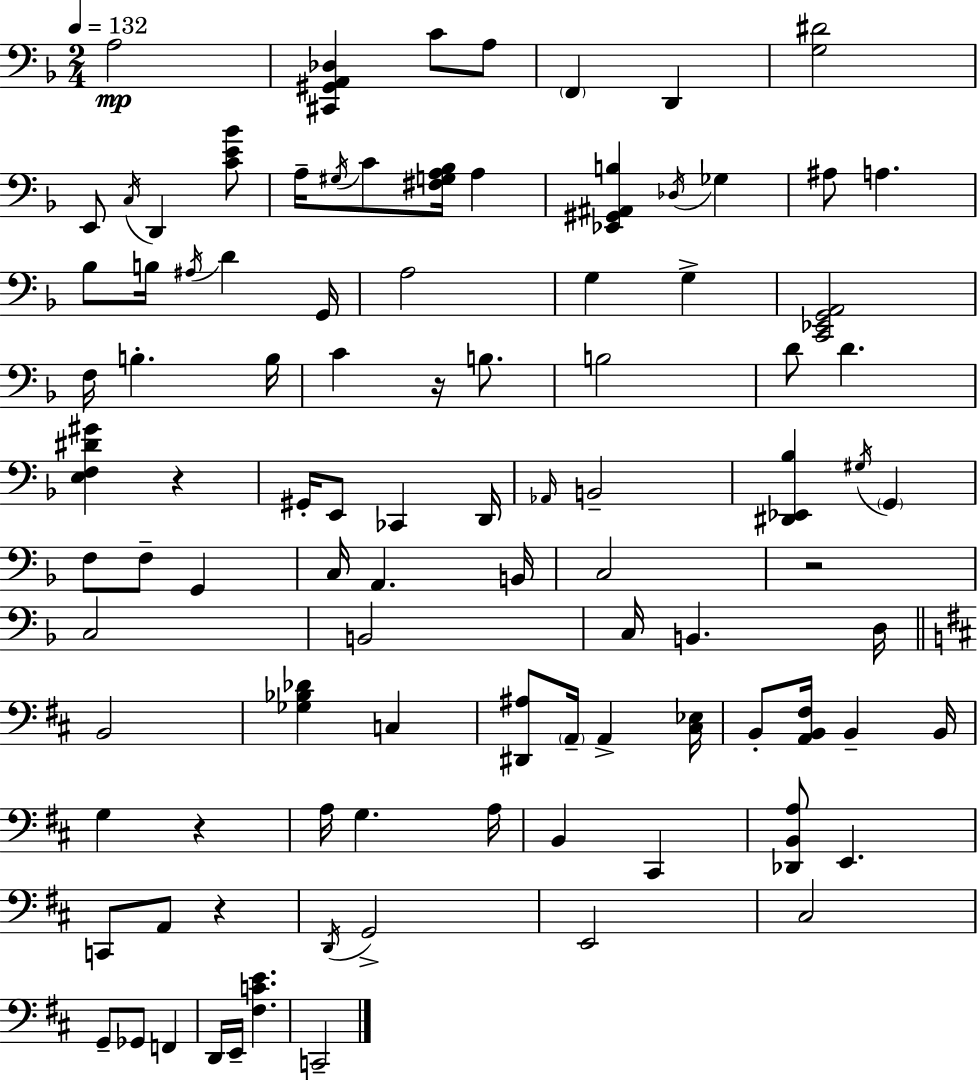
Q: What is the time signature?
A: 2/4